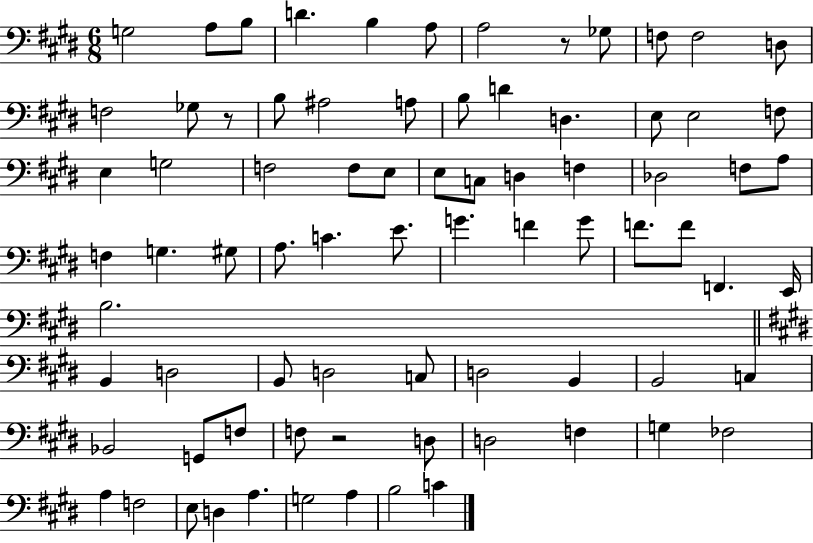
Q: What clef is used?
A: bass